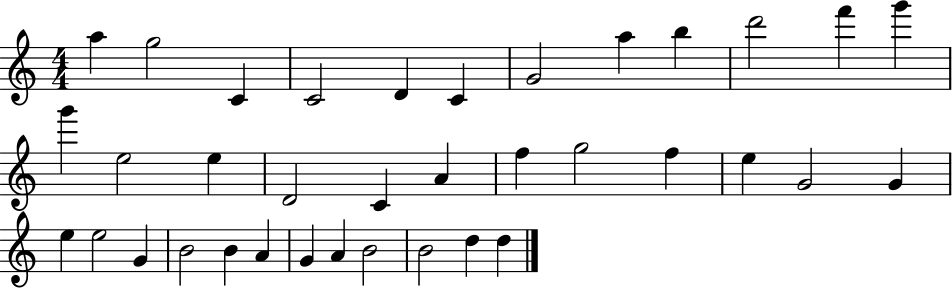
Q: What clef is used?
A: treble